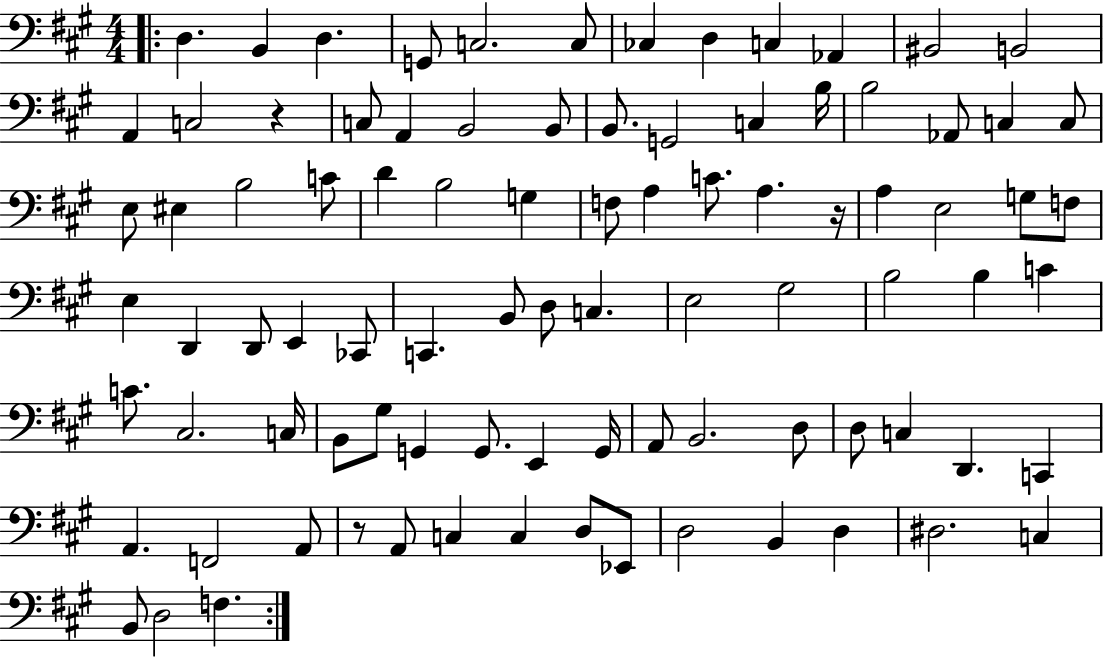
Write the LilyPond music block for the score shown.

{
  \clef bass
  \numericTimeSignature
  \time 4/4
  \key a \major
  \repeat volta 2 { \bar ".|:" d4. b,4 d4. | g,8 c2. c8 | ces4 d4 c4 aes,4 | bis,2 b,2 | \break a,4 c2 r4 | c8 a,4 b,2 b,8 | b,8. g,2 c4 b16 | b2 aes,8 c4 c8 | \break e8 eis4 b2 c'8 | d'4 b2 g4 | f8 a4 c'8. a4. r16 | a4 e2 g8 f8 | \break e4 d,4 d,8 e,4 ces,8 | c,4. b,8 d8 c4. | e2 gis2 | b2 b4 c'4 | \break c'8. cis2. c16 | b,8 gis8 g,4 g,8. e,4 g,16 | a,8 b,2. d8 | d8 c4 d,4. c,4 | \break a,4. f,2 a,8 | r8 a,8 c4 c4 d8 ees,8 | d2 b,4 d4 | dis2. c4 | \break b,8 d2 f4. | }
}